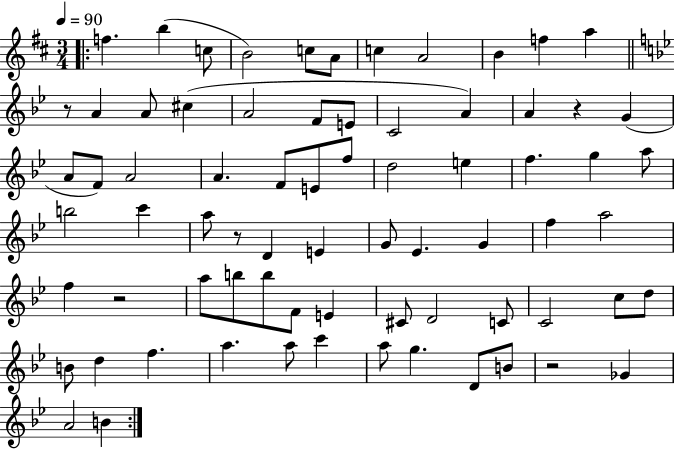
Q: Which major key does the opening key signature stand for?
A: D major